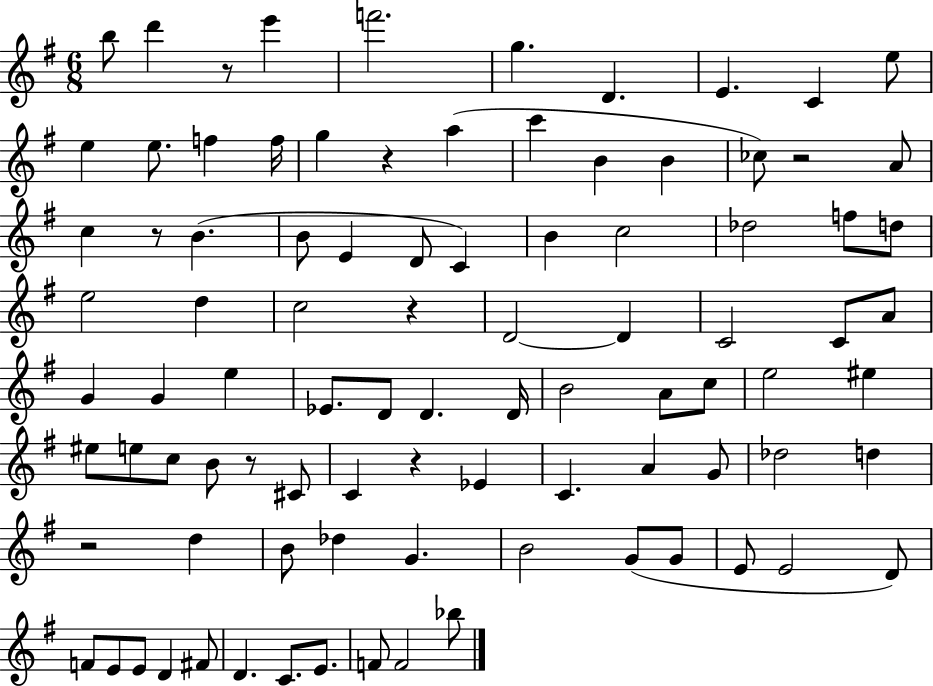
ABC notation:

X:1
T:
M:6/8
L:1/8
K:G
b d'2 z e'2 | =f'6 | g3 D3 | E3 C2 e |
e2 e3/2 =f2 =f/2 | g2 z2 (a2 | c'2 B2 B2 | _c) z4 A |
c2 z (B3 | B E2 D C2) | B2 c4 | _d4 =f =d |
e4 d2 | c4 z2 | D4- D2 | C4 C A |
G2 G2 e2 | _E3/2 D D3 D/2 | B4 A c | e4 ^e2 |
^e =e c B z ^C | C2 z2 _E2 | C3 A2 G | _d4 =d2 |
z4 d2 | B _d2 G3 | B4 (G G | E E4 D) |
=F E E D2 ^F | D3 C3/2 E3/2 | =F =F4 _b |]